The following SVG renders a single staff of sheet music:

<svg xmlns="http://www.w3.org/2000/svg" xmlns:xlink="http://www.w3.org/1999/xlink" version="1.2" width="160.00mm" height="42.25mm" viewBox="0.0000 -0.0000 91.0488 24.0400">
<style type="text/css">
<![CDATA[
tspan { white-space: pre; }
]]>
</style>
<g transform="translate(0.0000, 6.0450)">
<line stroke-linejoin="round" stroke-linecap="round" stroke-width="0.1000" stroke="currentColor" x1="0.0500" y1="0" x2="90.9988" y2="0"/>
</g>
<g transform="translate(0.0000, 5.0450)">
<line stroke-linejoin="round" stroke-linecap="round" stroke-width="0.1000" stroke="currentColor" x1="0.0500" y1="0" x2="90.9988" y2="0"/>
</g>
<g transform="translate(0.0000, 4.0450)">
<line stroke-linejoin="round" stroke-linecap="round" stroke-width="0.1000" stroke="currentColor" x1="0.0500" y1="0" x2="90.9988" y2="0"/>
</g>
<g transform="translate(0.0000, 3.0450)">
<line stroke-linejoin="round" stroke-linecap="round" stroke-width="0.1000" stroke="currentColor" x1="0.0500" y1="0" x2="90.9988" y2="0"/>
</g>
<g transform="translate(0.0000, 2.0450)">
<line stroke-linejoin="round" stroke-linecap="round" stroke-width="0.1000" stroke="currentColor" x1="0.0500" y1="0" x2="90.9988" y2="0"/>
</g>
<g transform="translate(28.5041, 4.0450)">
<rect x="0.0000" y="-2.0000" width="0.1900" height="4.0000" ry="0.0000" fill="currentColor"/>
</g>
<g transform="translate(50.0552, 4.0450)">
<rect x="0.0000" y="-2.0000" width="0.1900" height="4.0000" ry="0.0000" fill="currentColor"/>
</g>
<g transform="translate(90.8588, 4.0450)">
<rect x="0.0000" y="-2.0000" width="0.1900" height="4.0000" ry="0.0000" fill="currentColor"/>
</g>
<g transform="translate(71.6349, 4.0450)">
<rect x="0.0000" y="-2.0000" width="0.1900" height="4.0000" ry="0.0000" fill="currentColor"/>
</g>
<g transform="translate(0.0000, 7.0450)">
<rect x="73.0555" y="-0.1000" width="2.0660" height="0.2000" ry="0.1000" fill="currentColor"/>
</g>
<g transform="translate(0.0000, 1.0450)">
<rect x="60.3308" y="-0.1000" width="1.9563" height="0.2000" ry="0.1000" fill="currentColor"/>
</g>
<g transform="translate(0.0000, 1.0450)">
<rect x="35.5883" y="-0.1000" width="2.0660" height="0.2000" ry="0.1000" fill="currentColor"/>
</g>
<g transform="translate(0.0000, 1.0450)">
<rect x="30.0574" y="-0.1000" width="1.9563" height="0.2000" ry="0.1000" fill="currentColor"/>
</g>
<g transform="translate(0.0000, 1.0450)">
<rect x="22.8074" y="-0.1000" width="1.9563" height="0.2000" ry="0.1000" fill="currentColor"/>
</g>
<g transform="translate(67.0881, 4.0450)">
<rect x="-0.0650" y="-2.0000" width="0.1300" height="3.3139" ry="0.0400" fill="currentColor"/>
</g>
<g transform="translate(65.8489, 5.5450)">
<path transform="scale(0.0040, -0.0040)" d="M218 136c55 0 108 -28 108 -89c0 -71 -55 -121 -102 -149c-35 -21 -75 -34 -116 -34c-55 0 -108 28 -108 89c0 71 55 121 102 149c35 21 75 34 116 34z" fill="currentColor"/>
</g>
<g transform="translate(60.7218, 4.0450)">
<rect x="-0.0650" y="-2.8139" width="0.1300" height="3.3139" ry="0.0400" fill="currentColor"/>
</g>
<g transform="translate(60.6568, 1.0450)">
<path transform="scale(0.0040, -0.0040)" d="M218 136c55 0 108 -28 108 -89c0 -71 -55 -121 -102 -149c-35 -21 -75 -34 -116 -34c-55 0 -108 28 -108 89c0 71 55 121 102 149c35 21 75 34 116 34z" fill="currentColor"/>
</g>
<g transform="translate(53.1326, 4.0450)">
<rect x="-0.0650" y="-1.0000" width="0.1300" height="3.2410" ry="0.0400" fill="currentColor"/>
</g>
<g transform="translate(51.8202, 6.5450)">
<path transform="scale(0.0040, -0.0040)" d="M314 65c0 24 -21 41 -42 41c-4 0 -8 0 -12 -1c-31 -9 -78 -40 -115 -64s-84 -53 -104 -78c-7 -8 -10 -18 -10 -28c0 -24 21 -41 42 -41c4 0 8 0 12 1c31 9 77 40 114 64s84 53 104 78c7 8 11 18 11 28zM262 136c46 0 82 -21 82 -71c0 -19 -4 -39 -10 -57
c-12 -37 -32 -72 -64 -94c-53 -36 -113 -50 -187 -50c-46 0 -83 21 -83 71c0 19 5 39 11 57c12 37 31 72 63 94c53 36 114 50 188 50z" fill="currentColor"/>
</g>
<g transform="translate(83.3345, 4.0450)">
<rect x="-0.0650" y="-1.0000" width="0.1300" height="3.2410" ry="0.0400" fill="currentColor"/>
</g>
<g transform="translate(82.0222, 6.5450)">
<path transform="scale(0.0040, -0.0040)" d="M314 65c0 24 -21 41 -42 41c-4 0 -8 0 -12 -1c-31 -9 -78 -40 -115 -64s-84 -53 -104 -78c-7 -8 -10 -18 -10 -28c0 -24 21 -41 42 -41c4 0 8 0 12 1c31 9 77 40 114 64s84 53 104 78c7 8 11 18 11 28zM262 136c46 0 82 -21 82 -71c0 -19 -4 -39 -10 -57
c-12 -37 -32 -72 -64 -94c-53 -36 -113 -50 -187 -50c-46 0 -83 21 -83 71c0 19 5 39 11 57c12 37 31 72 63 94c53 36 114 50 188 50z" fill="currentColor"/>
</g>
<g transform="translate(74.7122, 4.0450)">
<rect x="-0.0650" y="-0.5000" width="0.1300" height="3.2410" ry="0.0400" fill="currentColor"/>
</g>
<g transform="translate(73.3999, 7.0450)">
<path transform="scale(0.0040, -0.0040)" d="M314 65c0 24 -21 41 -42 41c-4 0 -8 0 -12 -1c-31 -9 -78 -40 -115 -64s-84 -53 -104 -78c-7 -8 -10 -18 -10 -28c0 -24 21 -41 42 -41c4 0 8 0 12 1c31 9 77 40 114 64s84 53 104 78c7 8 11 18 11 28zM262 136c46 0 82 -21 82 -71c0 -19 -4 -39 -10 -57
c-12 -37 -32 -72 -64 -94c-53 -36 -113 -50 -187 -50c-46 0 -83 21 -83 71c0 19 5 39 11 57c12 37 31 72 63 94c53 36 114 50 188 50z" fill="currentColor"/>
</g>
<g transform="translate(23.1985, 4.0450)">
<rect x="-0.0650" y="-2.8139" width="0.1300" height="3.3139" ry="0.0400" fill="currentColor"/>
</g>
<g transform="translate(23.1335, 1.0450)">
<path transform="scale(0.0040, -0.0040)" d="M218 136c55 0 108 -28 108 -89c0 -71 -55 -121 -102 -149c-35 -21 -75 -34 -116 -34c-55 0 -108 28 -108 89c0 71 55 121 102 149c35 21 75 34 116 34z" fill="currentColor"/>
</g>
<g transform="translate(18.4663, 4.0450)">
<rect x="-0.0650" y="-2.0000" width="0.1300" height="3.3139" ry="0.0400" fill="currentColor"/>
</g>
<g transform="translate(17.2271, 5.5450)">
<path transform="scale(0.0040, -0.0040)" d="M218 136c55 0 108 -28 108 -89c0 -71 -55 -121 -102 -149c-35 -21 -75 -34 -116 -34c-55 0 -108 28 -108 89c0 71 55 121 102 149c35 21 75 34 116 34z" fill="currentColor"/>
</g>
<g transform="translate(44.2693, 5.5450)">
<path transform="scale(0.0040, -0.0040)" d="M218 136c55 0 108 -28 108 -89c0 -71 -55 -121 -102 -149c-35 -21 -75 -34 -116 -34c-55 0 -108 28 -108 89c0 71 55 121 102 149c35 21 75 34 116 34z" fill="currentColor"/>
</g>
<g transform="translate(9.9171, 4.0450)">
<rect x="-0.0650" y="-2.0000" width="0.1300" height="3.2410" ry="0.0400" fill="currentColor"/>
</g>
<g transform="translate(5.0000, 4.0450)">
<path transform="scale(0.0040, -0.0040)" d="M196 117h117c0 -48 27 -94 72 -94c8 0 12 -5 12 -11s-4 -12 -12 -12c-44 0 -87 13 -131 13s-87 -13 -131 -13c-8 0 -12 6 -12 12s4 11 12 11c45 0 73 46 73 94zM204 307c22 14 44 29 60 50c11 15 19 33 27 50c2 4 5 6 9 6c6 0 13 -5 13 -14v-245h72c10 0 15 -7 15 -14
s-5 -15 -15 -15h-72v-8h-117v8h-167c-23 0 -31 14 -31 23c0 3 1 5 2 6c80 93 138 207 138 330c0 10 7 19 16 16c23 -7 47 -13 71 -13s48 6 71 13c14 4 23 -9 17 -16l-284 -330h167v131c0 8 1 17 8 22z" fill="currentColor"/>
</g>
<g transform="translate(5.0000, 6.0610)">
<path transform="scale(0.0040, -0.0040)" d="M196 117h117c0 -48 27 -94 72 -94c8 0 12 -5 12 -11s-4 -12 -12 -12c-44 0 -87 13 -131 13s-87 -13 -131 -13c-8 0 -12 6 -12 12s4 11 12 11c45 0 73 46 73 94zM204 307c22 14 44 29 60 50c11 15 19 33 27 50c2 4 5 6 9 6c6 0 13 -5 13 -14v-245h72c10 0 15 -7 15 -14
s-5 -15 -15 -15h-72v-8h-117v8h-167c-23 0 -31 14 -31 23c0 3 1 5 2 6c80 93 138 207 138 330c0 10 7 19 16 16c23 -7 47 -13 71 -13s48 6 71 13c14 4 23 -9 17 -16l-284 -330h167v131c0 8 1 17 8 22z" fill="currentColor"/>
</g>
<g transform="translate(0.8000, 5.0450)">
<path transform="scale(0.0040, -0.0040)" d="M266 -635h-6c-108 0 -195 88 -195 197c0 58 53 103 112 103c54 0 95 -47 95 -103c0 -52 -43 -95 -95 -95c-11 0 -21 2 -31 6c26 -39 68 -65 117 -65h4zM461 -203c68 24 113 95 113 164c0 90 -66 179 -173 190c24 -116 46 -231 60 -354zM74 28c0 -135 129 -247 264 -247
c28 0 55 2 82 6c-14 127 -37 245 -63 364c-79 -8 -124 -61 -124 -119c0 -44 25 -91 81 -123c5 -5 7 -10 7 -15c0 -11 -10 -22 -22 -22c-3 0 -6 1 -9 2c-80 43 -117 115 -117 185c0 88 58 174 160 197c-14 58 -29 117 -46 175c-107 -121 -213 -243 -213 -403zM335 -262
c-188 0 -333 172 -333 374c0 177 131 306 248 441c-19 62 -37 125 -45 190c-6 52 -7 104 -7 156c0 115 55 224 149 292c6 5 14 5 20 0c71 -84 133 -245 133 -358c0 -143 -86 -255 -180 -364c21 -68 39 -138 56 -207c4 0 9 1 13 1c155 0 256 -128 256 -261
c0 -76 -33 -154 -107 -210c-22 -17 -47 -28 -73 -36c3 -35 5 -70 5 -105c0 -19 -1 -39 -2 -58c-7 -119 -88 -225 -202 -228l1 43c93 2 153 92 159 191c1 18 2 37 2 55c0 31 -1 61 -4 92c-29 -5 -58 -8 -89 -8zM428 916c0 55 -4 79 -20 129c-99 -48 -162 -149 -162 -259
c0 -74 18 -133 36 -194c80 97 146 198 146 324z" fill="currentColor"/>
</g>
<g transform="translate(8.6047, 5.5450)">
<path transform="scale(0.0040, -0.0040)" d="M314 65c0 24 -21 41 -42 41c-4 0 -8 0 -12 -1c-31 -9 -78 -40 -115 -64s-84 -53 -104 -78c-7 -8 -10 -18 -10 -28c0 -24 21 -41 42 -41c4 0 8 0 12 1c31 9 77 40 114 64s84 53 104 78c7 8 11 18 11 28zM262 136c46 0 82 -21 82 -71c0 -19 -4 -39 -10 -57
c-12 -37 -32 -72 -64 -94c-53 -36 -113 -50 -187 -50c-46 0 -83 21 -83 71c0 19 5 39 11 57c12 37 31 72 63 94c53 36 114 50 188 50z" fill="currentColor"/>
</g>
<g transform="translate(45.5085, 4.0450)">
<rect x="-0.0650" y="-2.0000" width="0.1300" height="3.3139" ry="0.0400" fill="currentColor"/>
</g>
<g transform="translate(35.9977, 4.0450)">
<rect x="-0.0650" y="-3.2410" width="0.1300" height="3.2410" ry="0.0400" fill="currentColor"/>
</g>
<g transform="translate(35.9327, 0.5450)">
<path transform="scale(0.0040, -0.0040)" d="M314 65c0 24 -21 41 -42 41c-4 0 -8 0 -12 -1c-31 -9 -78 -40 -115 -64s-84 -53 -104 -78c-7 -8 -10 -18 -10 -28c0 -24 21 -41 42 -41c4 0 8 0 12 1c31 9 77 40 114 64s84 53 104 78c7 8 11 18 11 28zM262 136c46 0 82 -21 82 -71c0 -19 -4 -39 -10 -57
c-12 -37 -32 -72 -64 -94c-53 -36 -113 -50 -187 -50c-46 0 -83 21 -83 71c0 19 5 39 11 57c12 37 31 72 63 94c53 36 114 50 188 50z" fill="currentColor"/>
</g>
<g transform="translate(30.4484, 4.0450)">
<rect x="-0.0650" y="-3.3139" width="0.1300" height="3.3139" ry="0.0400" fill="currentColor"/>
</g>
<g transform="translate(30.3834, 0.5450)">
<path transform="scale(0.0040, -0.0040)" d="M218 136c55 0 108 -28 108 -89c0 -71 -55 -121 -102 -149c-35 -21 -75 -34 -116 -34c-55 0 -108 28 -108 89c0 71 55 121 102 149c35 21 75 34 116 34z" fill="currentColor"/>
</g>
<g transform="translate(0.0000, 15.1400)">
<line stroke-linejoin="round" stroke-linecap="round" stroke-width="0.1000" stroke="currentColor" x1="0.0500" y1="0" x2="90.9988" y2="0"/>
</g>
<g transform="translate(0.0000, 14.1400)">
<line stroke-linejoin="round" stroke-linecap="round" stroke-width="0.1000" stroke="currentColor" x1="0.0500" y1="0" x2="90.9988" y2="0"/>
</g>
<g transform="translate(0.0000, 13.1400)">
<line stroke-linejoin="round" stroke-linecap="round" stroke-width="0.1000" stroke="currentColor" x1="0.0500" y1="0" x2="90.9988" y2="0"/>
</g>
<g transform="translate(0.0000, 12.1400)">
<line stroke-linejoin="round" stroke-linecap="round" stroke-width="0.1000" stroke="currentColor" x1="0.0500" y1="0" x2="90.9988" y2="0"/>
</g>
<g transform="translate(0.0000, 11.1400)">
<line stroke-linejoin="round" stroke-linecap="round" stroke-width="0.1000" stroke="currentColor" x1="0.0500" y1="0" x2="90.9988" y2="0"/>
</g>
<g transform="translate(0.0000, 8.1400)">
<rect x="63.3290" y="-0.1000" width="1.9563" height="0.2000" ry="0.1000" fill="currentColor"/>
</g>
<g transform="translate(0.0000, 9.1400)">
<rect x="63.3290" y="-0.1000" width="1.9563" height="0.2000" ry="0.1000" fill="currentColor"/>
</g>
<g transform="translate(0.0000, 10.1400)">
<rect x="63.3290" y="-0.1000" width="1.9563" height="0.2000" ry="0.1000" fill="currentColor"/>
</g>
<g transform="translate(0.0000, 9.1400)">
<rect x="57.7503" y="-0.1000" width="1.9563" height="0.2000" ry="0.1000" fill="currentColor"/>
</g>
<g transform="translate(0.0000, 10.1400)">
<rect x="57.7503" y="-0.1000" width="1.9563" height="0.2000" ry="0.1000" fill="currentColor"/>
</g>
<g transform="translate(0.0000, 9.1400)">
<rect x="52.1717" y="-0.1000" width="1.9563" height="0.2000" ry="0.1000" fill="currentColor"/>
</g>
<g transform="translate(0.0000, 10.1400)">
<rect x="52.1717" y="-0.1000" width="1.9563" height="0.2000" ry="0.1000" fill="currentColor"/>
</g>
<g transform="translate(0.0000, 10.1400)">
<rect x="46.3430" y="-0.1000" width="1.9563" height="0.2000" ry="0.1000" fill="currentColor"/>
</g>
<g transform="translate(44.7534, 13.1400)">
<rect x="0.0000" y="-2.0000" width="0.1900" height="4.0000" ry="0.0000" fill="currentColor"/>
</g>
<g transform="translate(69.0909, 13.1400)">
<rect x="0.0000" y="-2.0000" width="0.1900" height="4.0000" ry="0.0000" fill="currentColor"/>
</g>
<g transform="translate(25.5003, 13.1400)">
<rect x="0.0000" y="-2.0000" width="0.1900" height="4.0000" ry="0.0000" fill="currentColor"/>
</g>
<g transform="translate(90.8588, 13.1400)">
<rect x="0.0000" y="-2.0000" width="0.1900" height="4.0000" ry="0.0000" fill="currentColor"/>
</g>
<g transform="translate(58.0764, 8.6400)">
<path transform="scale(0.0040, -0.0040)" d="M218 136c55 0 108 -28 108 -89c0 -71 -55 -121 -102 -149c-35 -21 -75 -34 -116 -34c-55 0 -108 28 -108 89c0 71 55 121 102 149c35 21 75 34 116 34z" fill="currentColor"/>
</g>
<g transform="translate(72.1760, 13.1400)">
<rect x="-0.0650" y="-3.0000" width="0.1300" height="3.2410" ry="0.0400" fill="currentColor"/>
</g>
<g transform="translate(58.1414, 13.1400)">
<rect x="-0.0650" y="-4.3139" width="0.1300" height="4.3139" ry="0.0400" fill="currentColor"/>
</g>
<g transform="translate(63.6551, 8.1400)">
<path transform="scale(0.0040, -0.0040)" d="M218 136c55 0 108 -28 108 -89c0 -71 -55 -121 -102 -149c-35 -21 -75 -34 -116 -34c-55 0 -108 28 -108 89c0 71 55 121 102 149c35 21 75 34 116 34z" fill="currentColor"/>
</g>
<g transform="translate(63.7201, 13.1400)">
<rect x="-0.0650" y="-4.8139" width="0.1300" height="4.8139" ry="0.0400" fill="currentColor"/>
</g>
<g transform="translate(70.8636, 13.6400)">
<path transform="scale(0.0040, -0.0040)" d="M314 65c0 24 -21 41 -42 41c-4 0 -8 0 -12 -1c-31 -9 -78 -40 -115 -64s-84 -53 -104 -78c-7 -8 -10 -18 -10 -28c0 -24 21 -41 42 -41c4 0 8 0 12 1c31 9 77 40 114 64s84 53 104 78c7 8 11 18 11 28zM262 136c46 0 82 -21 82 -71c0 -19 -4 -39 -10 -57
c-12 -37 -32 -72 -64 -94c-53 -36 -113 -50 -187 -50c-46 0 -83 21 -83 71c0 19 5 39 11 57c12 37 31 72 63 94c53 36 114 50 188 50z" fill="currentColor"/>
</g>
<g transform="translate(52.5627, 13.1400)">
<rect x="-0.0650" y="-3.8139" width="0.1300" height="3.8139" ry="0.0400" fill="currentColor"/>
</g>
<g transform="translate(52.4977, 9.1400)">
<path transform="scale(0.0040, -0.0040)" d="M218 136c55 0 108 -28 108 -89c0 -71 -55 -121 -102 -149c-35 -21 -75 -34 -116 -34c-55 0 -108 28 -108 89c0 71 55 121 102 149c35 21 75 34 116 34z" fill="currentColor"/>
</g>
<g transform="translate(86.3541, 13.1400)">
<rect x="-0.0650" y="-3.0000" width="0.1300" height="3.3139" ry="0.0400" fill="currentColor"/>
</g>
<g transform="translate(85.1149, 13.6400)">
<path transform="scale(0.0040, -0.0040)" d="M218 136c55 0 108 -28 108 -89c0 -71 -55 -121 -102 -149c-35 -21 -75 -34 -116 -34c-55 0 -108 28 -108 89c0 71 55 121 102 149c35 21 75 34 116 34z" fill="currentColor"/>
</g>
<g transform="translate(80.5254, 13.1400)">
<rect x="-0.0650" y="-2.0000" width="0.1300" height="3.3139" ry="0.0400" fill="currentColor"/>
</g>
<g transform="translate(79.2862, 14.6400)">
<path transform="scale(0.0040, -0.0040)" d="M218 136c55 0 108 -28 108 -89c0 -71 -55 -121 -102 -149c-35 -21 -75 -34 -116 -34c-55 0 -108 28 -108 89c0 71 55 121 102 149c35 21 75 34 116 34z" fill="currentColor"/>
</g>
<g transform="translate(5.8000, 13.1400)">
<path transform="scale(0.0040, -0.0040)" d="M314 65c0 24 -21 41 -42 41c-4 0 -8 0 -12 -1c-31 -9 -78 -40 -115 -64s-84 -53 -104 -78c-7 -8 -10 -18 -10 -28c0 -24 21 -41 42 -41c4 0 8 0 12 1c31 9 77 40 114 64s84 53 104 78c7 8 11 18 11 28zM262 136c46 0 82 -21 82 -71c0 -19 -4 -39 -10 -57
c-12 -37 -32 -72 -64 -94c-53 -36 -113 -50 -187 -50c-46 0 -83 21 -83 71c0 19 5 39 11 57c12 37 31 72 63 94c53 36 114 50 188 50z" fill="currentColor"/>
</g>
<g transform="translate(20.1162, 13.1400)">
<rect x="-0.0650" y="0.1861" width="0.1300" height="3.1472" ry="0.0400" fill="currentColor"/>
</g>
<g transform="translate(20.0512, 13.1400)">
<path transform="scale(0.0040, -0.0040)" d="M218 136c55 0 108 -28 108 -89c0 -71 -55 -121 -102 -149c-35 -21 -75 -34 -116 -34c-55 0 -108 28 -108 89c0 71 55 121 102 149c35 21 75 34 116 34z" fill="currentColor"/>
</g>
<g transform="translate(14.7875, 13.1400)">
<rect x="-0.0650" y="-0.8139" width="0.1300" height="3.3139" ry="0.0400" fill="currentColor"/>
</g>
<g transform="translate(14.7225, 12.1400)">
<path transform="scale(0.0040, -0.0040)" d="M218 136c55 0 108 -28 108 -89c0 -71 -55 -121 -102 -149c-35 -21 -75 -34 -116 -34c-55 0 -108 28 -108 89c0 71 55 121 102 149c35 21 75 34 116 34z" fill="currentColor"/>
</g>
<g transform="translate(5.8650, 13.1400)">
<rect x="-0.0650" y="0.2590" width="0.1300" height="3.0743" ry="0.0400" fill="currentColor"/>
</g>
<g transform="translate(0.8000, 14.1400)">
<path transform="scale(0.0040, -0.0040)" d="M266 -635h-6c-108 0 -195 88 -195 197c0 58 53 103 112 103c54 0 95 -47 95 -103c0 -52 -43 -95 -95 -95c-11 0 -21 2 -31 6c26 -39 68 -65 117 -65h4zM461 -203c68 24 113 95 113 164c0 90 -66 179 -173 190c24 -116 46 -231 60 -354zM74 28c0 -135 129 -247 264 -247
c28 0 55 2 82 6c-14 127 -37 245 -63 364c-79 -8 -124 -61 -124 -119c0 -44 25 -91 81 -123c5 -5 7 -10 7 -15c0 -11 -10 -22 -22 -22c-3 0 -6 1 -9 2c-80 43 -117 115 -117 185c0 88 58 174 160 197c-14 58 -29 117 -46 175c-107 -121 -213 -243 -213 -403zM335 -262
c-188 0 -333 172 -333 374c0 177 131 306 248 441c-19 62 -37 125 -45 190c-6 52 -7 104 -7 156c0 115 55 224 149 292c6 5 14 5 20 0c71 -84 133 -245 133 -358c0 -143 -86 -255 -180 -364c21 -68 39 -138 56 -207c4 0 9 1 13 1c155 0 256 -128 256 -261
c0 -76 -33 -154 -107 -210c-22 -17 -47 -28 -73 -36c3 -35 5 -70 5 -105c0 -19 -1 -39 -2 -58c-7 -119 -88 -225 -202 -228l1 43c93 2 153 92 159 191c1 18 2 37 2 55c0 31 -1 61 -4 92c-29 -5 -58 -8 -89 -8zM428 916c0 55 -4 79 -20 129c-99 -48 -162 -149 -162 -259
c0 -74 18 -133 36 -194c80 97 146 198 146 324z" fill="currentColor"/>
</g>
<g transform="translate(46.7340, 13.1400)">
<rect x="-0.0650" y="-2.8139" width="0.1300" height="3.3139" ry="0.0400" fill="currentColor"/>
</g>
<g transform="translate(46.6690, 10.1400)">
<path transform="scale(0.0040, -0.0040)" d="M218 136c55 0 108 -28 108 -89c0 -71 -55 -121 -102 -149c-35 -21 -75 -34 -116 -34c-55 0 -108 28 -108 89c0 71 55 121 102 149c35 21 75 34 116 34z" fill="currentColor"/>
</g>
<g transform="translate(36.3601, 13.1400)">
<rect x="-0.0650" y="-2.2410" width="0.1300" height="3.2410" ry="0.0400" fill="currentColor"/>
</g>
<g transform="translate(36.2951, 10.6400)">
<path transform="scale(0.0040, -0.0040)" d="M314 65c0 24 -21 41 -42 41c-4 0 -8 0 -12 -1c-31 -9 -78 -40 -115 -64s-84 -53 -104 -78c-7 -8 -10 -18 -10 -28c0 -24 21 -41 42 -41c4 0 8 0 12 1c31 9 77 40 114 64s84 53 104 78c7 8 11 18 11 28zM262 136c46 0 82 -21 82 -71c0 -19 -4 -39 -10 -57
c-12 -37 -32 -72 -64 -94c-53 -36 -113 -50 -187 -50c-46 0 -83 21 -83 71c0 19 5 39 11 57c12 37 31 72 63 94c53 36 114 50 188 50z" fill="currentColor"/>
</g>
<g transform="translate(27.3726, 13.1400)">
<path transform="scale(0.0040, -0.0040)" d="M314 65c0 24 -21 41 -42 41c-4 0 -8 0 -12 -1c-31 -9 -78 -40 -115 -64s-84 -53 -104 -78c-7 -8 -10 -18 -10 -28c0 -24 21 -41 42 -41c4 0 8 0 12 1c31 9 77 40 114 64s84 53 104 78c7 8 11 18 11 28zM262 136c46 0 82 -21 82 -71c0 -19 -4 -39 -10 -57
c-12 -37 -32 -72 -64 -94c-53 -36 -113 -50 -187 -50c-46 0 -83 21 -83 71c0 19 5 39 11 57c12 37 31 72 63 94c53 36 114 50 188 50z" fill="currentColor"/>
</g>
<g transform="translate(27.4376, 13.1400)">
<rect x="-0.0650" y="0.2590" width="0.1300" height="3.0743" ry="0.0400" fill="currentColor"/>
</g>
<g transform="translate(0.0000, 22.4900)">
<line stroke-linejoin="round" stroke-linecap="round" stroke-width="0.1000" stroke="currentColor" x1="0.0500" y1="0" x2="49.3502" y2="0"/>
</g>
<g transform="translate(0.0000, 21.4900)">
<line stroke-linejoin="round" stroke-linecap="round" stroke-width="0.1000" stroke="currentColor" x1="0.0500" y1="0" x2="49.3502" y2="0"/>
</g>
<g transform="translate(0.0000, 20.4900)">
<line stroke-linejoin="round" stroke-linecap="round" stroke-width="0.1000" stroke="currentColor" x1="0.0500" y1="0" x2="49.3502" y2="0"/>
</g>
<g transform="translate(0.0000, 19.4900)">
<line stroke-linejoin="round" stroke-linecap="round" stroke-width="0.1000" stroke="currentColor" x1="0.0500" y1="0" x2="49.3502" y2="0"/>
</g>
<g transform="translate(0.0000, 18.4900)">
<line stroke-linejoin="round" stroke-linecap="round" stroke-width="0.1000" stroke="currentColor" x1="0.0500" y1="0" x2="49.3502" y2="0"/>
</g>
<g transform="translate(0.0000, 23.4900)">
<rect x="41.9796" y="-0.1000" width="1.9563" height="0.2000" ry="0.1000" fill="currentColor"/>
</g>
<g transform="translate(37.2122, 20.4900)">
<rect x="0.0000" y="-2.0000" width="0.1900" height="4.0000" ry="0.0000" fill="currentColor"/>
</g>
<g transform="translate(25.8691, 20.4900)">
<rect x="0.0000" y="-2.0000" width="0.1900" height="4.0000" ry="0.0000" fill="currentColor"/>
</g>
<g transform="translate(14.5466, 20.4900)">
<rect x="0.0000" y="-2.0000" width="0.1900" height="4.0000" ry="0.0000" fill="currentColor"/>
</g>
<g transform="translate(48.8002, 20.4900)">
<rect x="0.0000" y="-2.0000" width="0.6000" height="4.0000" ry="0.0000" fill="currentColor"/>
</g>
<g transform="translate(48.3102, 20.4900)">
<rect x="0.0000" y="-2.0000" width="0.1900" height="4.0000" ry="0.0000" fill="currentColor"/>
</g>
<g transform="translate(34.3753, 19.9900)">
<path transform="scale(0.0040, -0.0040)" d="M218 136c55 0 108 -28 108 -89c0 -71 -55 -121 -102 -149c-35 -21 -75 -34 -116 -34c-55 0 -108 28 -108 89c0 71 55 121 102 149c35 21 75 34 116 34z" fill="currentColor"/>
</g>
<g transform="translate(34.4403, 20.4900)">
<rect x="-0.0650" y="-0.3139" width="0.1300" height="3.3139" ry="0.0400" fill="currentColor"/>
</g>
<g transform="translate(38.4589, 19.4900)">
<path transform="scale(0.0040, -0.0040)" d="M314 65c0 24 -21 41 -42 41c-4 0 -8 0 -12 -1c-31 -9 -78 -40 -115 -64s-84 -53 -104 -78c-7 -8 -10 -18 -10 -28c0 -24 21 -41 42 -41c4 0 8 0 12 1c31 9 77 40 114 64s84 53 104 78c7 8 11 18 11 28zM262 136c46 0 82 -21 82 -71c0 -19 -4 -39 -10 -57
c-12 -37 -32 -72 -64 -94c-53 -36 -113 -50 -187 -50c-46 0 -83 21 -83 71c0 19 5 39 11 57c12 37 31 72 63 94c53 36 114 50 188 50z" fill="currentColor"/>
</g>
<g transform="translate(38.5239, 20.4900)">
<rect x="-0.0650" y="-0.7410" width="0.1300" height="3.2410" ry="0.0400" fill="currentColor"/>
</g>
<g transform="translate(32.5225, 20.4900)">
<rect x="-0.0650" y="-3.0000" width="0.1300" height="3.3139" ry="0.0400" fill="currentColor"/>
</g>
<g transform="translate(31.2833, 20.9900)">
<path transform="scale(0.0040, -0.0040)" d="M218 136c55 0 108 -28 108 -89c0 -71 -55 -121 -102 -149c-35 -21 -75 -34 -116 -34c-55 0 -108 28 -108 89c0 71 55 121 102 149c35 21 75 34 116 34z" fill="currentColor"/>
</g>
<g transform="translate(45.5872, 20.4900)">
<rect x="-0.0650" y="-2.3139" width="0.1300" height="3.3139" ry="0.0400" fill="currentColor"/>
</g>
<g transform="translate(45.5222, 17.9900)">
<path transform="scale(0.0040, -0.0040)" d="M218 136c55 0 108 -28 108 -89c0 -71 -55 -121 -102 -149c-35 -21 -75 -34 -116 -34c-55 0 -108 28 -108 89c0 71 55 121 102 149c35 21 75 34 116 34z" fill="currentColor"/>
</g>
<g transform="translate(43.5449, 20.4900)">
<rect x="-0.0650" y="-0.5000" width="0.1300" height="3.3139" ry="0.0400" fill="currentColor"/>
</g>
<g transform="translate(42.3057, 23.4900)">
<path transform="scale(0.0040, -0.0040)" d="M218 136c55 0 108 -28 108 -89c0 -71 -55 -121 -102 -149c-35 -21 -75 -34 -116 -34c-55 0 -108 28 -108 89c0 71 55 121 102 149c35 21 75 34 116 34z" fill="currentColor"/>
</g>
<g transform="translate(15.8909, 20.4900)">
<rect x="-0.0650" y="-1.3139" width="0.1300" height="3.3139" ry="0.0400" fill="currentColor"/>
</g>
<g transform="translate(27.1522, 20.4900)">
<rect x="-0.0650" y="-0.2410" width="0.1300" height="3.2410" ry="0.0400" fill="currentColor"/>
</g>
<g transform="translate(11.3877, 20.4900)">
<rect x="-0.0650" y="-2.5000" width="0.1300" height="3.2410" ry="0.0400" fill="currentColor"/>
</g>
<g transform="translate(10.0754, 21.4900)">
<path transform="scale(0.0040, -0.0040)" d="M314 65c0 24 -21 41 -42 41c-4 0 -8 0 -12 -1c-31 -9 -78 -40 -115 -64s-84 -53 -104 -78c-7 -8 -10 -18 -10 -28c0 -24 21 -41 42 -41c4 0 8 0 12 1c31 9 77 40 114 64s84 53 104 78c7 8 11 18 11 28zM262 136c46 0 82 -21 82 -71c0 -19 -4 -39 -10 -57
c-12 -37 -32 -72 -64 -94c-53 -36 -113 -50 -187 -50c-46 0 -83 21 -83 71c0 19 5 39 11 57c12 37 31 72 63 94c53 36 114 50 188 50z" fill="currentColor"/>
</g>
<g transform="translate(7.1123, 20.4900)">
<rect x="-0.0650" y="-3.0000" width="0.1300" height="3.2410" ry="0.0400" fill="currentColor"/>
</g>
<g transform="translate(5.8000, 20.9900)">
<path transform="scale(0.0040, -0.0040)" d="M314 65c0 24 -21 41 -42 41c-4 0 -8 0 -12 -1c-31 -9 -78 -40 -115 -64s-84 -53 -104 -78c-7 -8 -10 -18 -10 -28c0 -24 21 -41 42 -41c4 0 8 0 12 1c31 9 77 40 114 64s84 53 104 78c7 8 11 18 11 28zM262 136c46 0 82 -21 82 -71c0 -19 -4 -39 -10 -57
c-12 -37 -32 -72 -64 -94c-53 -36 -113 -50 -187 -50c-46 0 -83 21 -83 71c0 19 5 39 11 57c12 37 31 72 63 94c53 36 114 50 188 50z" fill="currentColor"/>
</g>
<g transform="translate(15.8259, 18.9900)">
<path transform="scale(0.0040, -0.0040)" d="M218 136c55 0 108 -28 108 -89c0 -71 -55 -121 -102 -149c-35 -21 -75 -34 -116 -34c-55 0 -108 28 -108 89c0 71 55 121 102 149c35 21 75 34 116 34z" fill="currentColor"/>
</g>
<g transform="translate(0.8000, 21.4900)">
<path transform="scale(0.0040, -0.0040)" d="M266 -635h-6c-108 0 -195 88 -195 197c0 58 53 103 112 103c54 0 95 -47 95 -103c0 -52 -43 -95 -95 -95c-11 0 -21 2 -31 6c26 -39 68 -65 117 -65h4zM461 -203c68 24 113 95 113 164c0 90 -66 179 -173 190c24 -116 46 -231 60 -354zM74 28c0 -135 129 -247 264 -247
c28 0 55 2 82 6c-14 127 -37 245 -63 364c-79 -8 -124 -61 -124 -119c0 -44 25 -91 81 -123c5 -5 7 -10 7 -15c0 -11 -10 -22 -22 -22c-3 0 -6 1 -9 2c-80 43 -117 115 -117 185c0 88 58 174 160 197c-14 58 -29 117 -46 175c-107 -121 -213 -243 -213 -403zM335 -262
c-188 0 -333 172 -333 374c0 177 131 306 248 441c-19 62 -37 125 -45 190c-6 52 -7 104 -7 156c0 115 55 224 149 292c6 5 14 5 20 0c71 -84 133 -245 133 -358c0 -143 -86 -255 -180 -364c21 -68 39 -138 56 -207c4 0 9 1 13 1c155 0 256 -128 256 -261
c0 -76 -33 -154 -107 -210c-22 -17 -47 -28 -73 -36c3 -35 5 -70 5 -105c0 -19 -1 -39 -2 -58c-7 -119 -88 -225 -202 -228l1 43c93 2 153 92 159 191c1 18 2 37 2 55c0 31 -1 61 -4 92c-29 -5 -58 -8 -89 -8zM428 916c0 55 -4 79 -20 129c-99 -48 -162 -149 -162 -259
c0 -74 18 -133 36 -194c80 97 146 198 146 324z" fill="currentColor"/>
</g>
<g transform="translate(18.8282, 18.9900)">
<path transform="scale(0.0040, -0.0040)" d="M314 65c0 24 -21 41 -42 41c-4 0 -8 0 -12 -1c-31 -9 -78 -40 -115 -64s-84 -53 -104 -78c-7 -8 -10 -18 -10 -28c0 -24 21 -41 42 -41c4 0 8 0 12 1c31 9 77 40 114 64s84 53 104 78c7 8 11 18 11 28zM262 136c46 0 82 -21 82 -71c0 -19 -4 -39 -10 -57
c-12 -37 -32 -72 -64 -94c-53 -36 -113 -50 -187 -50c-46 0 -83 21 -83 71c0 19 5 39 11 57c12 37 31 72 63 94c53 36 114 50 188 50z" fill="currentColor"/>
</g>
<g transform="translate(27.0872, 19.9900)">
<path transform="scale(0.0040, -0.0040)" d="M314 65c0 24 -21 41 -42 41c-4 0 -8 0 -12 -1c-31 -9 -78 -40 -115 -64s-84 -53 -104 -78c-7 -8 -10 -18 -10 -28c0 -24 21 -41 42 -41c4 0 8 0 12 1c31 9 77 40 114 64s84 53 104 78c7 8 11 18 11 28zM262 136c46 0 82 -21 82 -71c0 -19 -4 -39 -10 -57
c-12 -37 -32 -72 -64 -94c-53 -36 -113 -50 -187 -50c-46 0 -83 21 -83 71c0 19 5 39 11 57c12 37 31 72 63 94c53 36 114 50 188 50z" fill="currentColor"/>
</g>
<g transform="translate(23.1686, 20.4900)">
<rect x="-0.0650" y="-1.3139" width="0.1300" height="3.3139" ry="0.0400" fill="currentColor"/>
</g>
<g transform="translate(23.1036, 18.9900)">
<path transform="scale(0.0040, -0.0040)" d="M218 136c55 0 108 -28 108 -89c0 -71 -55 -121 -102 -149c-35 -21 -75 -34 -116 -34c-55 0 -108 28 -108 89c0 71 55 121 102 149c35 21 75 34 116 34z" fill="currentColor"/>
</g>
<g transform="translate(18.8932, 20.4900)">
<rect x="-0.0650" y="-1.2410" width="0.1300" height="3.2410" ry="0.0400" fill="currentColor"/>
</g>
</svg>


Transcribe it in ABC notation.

X:1
T:
M:4/4
L:1/8
K:C
F4 F2 a2 | b2 b4 F2 | D4 a2 F2 | C4 D4 |
B4 d2 B2 | B4 g4 | a2 c'2 d'2 e'2 | A4 F2 A2 |
A4 G4 | e2 e4 e2 | c4 A2 c2 | d4 C2 g2 |]